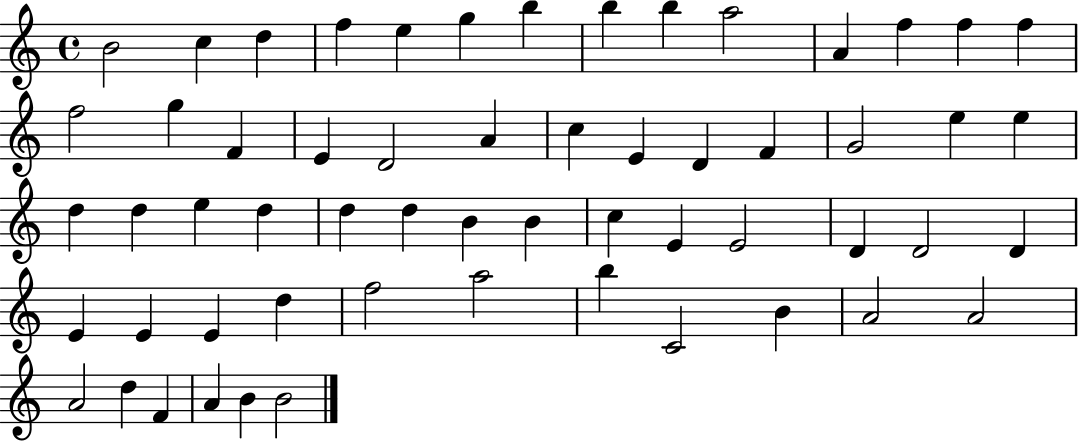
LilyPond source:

{
  \clef treble
  \time 4/4
  \defaultTimeSignature
  \key c \major
  b'2 c''4 d''4 | f''4 e''4 g''4 b''4 | b''4 b''4 a''2 | a'4 f''4 f''4 f''4 | \break f''2 g''4 f'4 | e'4 d'2 a'4 | c''4 e'4 d'4 f'4 | g'2 e''4 e''4 | \break d''4 d''4 e''4 d''4 | d''4 d''4 b'4 b'4 | c''4 e'4 e'2 | d'4 d'2 d'4 | \break e'4 e'4 e'4 d''4 | f''2 a''2 | b''4 c'2 b'4 | a'2 a'2 | \break a'2 d''4 f'4 | a'4 b'4 b'2 | \bar "|."
}